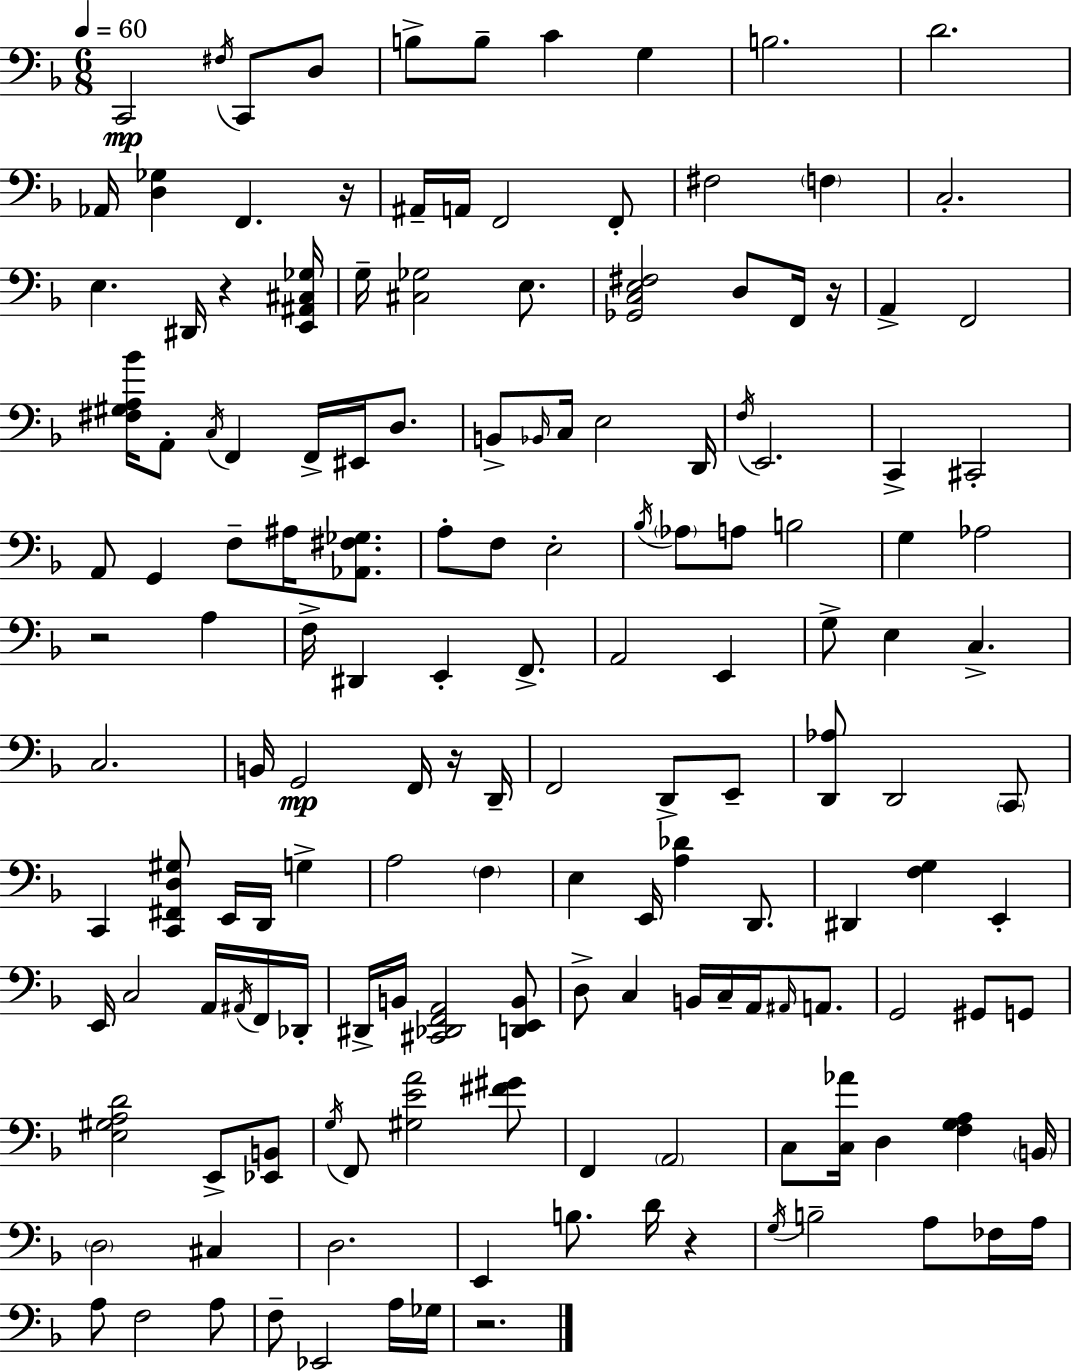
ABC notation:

X:1
T:
M:6/8
L:1/8
Q:1/4=60
K:F clef=bass
!mp!C,,4 {/^F,/2} C,, D, | !accent!=B, !tenuto!=B, C2 G,2 | =B,6 | D6 |
_A,,/2 [D,_G,]2 F,,3 z/2 | !tenuto!^A,,/2 =A,,/2 F,,4 .F,, | ^F,4 =F,2 | .C,6 |
E,3 ^D,,/2 z2 [E,,^A,,^C,_G,]/2 | !tenuto!G,/2 [^C,_G,]4 E,3/2 | [_G,,C,E,^F,]4 D, =F,,/2 z/2 | !accent!A,,2 F,,4 |
[^F,^G,A,B]/2 .A,, {/C,/2} =F,,2 !accent!=F,,/2 ^E,,/2 D,3/2 | !accent!=B,, {_B,,/2} C,/2 E,4 D,,/2 | {/F,/2} E,,6 | !accent!C,,2 .^C,,4 |
A,, G,,2 !tenuto!F, ^A,/2 [_A,,^F,_G,]3/2 | .A, F, .E,4 | {/B,/2} _A, =A, =B,4 | G,2 _A,4 |
z4 A,2 | !accent!F,/2 ^D,,2 .E,,2 !accent!F,,3/2 | A,,4 E,,2 | !accent!G, E,2 !accent!C,3 |
C,6 | =B,,/2 !mp!G,,4 F,,/2 z/2 !tenuto!D,,/2 | F,,4 !accent!D,, !tenuto!E,, | [D,,_A,] D,,4 C,, |
C,,2 [C,,^F,,D,^G,] E,,/2 D,,/2 !accent!=G,2 | A,4 F,2 | E,2 E,,/2 [A,_D]2 =D,,3/2 | ^D,,2 [F,G,]2 .E,,2 |
E,,/2 C,4 A,,/2 {/^A,,/2} F,,/2 ._D,,/2 | !accent!^D,,/2 =B,,/2 [^C,,_D,,F,,A,,]4 [=D,,E,,=B,,] | !accent!D, C,2 =B,,/2 !tenuto!C,/2 A,,/2 {^A,,/2} =A,,3/2 | G,,4 ^G,, =G,, |
[E,^G,A,D]4 !accent!E,, [_E,,=B,,] | {/G,/2} F,, [^G,EA]4 [^F^G] | F,,2 A,,4 | C, [C,_A]/2 D,2 [F,G,=A,]2 =B,,/2 |
D,4 ^C,2 | D,6 | E,,2 =B,3/2 D/2 z2 | {/G,/2} !tenuto!=B,4 A, _F,/2 A,/2 |
A, F,4 A, | !tenuto!F, _E,,4 A,/2 _G,/2 | z6 |]